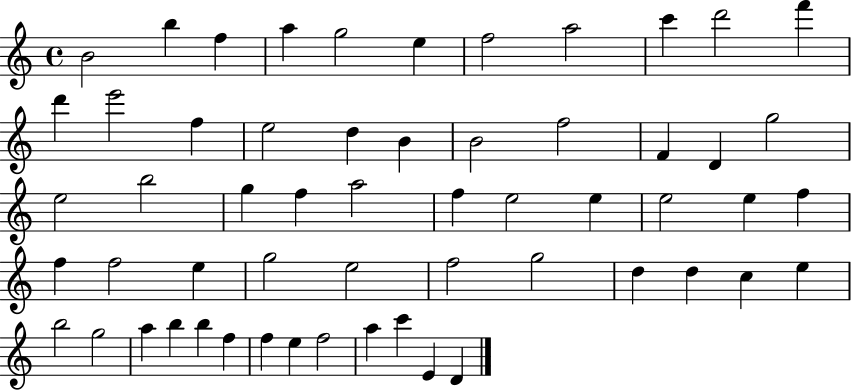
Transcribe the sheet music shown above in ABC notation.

X:1
T:
M:C
L:1/8
K:C
B4 b2 f2 | a2 g4 e2 | f4 a4 | c'2 d'4 f'2 |
d'2 e'4 f2 | e4 d2 B2 | B4 f4 | F2 D2 g4 |
e4 b4 | g2 f2 a4 | f2 e4 e2 | e4 e2 f2 |
f2 f4 e2 | g4 e4 | f4 g4 | d2 d2 c2 e2 |
b4 g4 | a2 b2 b2 f2 | f2 e2 f4 | a2 c'2 E2 D2 |]